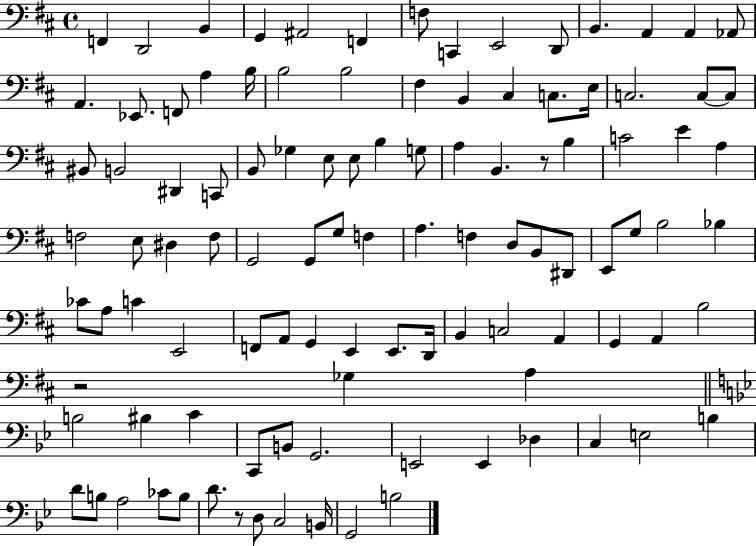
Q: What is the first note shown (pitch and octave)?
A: F2